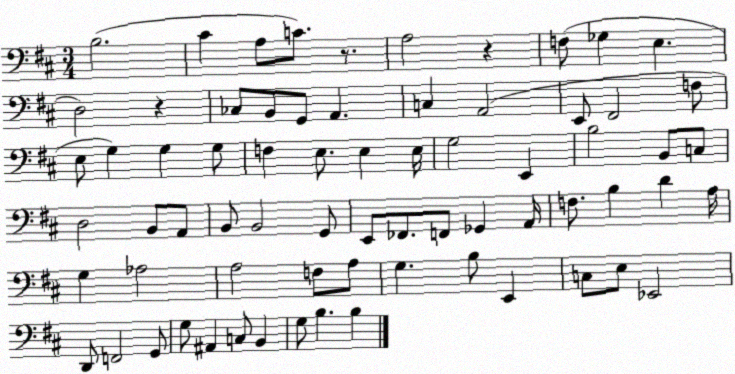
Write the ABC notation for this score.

X:1
T:
M:3/4
L:1/8
K:D clef=bass
(B,6 | C2 A, =C3/2) z3/2 | A,4 z2 | (=F, _G,2 E,3 |
D,4) z2 | _C, B,, G,, A,,3 | =C,2 (A,,4 | E,, F,,4 =F, |
E, G,2) G,2 G, | =F,2 E,3/2 E,2 E,/2 | G,4 E,,2 | B,4 B,, =C, |
D,4 B,, A,, | B,, B,,4 G,, | E,, _F,,3/2 =F,, _G,,2 A,,/2 | =F,3/2 B,2 D2 A,/2 |
G,2 _A,4 | A,4 =F, A, | G,3 B, E,,2 | =C, E, _E,,4 |
D,, =F,,4 G,, | G, ^A,,2 =C, B,,2 | G, B,3 B,2 |]